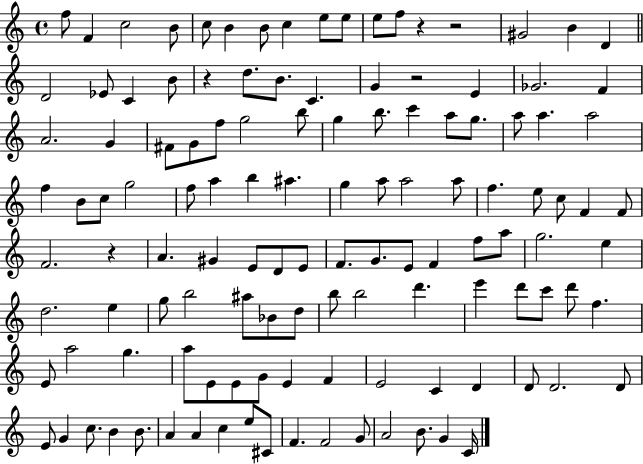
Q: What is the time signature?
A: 4/4